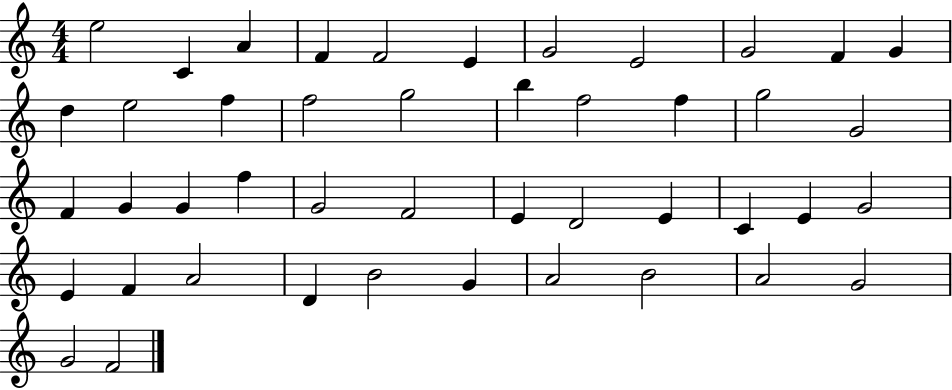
{
  \clef treble
  \numericTimeSignature
  \time 4/4
  \key c \major
  e''2 c'4 a'4 | f'4 f'2 e'4 | g'2 e'2 | g'2 f'4 g'4 | \break d''4 e''2 f''4 | f''2 g''2 | b''4 f''2 f''4 | g''2 g'2 | \break f'4 g'4 g'4 f''4 | g'2 f'2 | e'4 d'2 e'4 | c'4 e'4 g'2 | \break e'4 f'4 a'2 | d'4 b'2 g'4 | a'2 b'2 | a'2 g'2 | \break g'2 f'2 | \bar "|."
}